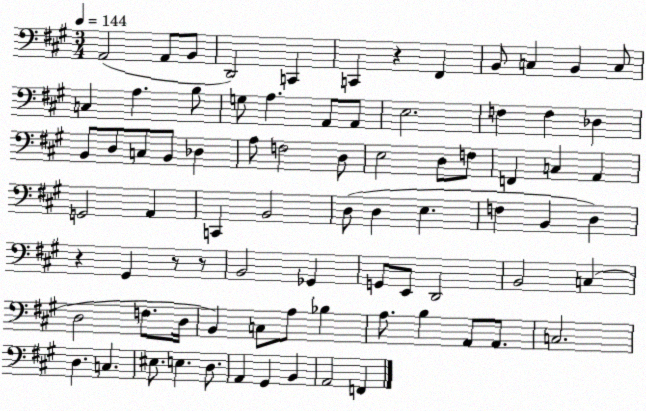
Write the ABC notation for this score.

X:1
T:
M:3/4
L:1/8
Q:1/4=144
K:A clef=bass
(A,,4 A,, B,, | D,,4) =C,,2 | =C,,2 z2 F,,2 | B,, =C,2 B,,2 =C, |
=C,2 A,3 B, | =G, A,3 A,, A,, | E,6 | =F,2 =F,2 _D,2 |
B,, D, =C, B,, _D,2 | A, =F,4 D, | E,4 D, =F, | =F,,2 =C,2 A,,2 |
=G,,4 A,,2 | =C,,2 B,,4 | (D, D,2 E,3 | =F,2 B,,2 D,2) |
z2 G,,2 z z | B,,4 _G,,2 | =G,, E,, D,,4 | B,,4 (=C,2 |
D,4 =F,3/2 D,/2 | B,,2) =C, A, _B,2 | A,3/2 B,2 A,, A,,3/2 | =C,6 |
D,3 =C,3 | ^E,3/2 =E,3 D,3/2 | A,,2 G,,2 B,,2 | A,,4 =F,,2 |]